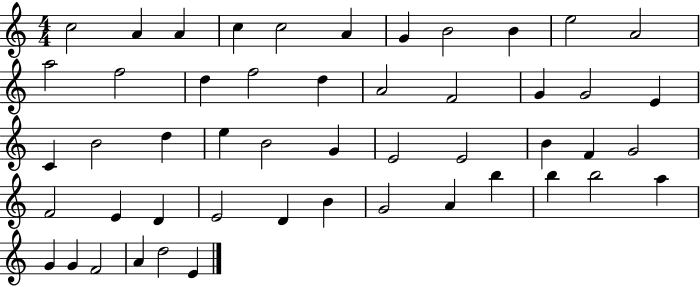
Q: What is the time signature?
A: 4/4